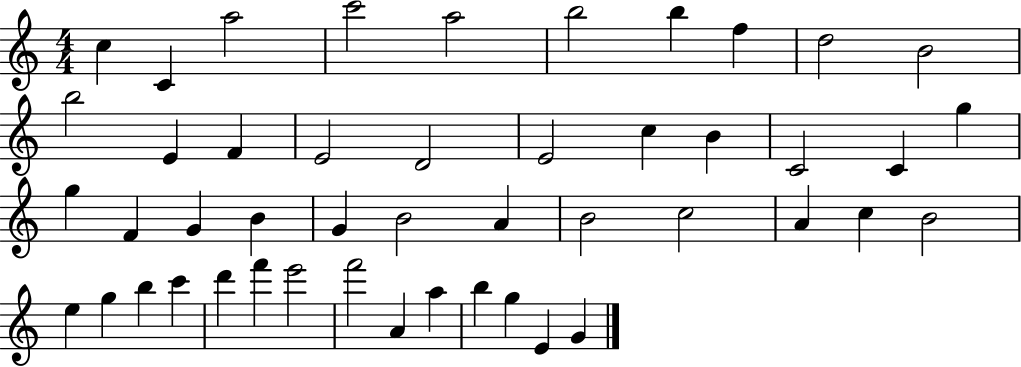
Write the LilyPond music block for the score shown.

{
  \clef treble
  \numericTimeSignature
  \time 4/4
  \key c \major
  c''4 c'4 a''2 | c'''2 a''2 | b''2 b''4 f''4 | d''2 b'2 | \break b''2 e'4 f'4 | e'2 d'2 | e'2 c''4 b'4 | c'2 c'4 g''4 | \break g''4 f'4 g'4 b'4 | g'4 b'2 a'4 | b'2 c''2 | a'4 c''4 b'2 | \break e''4 g''4 b''4 c'''4 | d'''4 f'''4 e'''2 | f'''2 a'4 a''4 | b''4 g''4 e'4 g'4 | \break \bar "|."
}